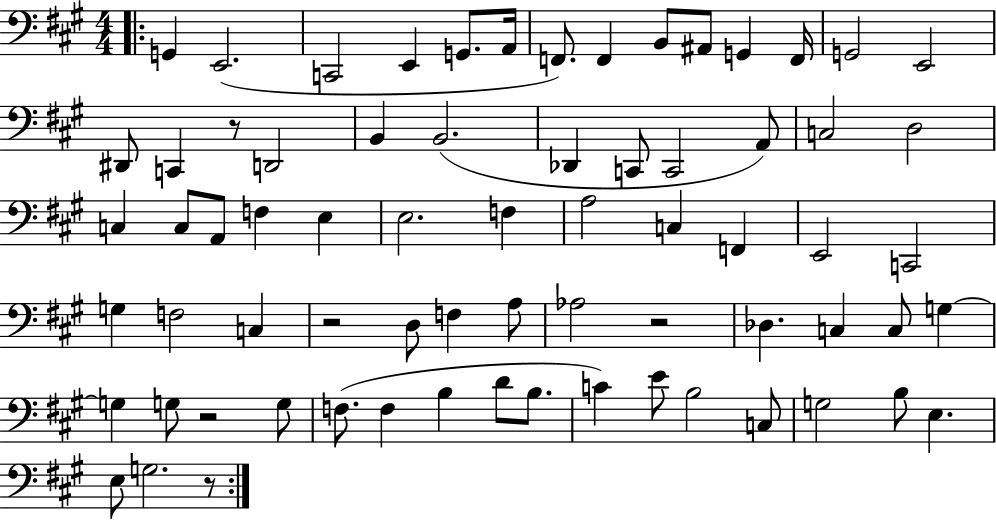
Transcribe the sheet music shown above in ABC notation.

X:1
T:
M:4/4
L:1/8
K:A clef=bass
|: =G,,2 (E,,6 | =C,,4 E,,2 =G,,3/2 A,,/2 | =F,,3/2) =F,,2 B,, ^A,, =G,,2 =F,,/2 | =G,,4 E,,4 |
^D,, =C,,2 z =D,,4 | B,,2 (B,,6 | _D,,2 =C,, =C,,4 A,,) | =C,4 D,4 |
=C,2 =C, A,, =F,2 E,2 | E,6 =F,2 | A,4 =C,2 =F,,2 | E,,4 =C,,4 |
=G,2 =F,4 =C,2 | z4 D, =F,2 A, | _A,4 z4 | _D,3 =C,2 =C, =G,2- |
=G,2 =G, z4 =G, | (=F,3/2 =F,2 B,2 D B,3/2 | =C2) E B,4 =C, | =G,4 B, E,3 |
E, =G,6 z :|